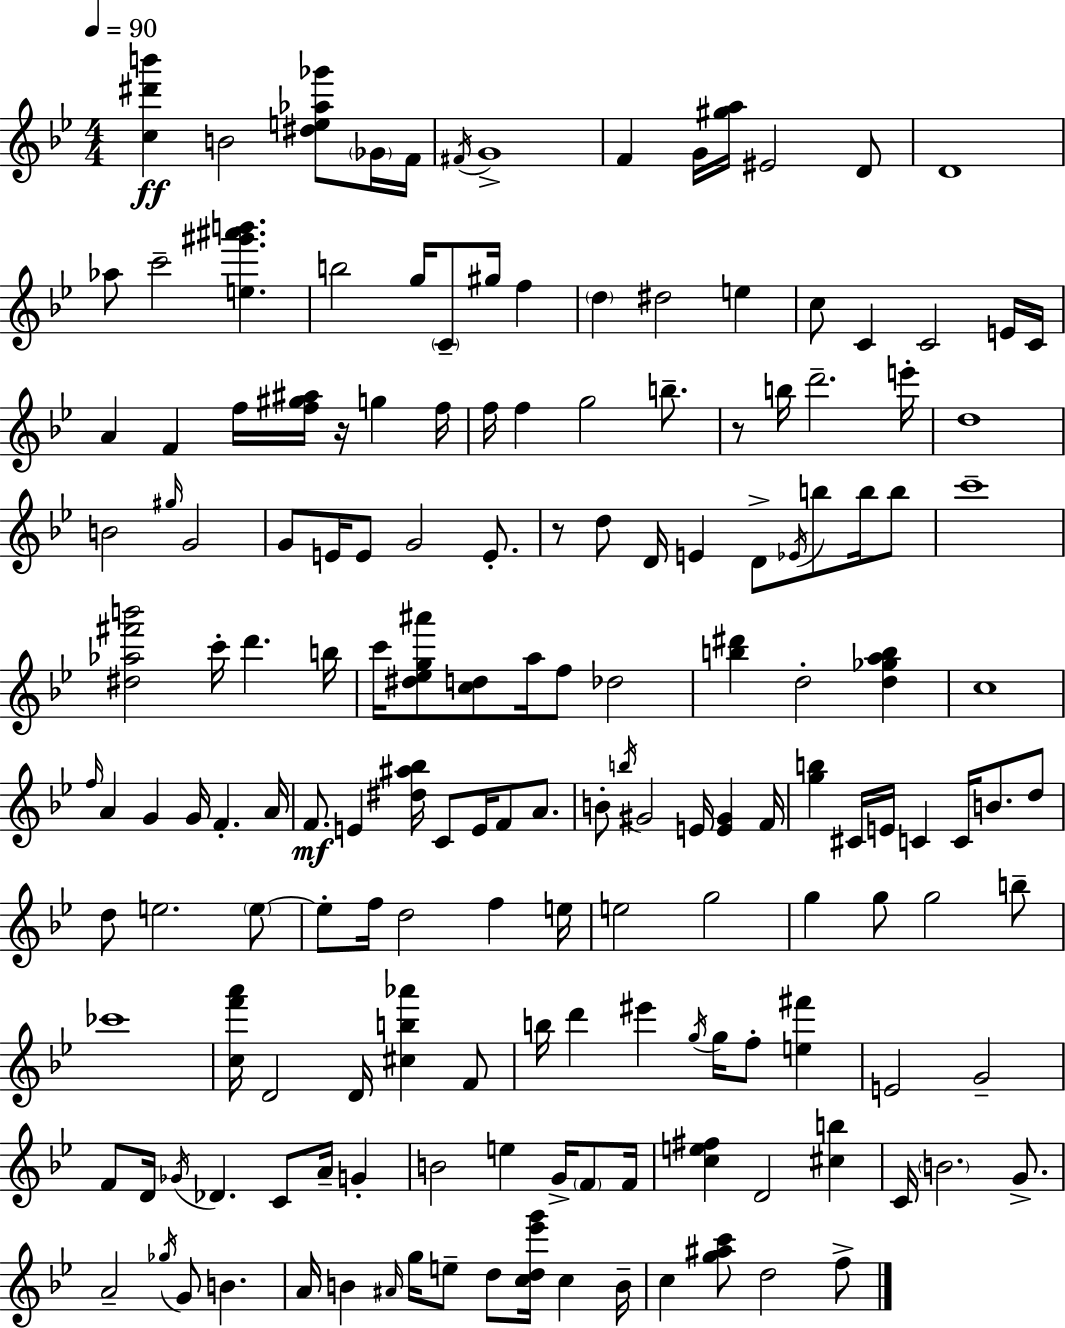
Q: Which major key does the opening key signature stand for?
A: Bb major